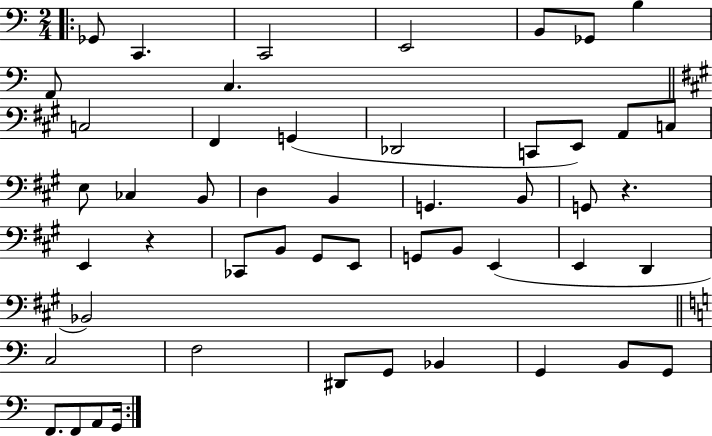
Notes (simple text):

Gb2/e C2/q. C2/h E2/h B2/e Gb2/e B3/q A2/e C3/q. C3/h F#2/q G2/q Db2/h C2/e E2/e A2/e C3/e E3/e Cb3/q B2/e D3/q B2/q G2/q. B2/e G2/e R/q. E2/q R/q Cb2/e B2/e G#2/e E2/e G2/e B2/e E2/q E2/q D2/q Bb2/h C3/h F3/h D#2/e G2/e Bb2/q G2/q B2/e G2/e F2/e. F2/e A2/e G2/s